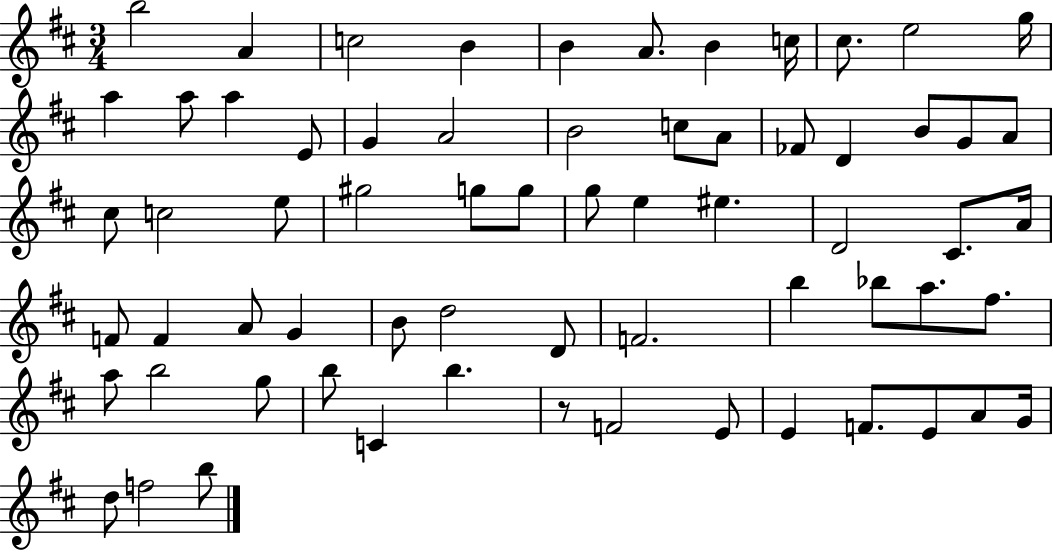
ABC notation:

X:1
T:
M:3/4
L:1/8
K:D
b4 A2 | =c4 B2 | B2 A3/2 B2 =c/2 | c3/2 e4 g/2 |
a2 a a2 E | G2 A4 | B4 =c A | _F D2 B G A |
c =c4 e | ^g4 =g =g | g e2 ^e3 | D4 C3/2 A/2 |
=F =F2 A G2 | B d4 D | =F6 | b2 _b a3/2 f3/2 |
a b4 g | b =C2 b3 | z =F4 E | E2 =F3/2 E A G/2 |
d =f4 b |]